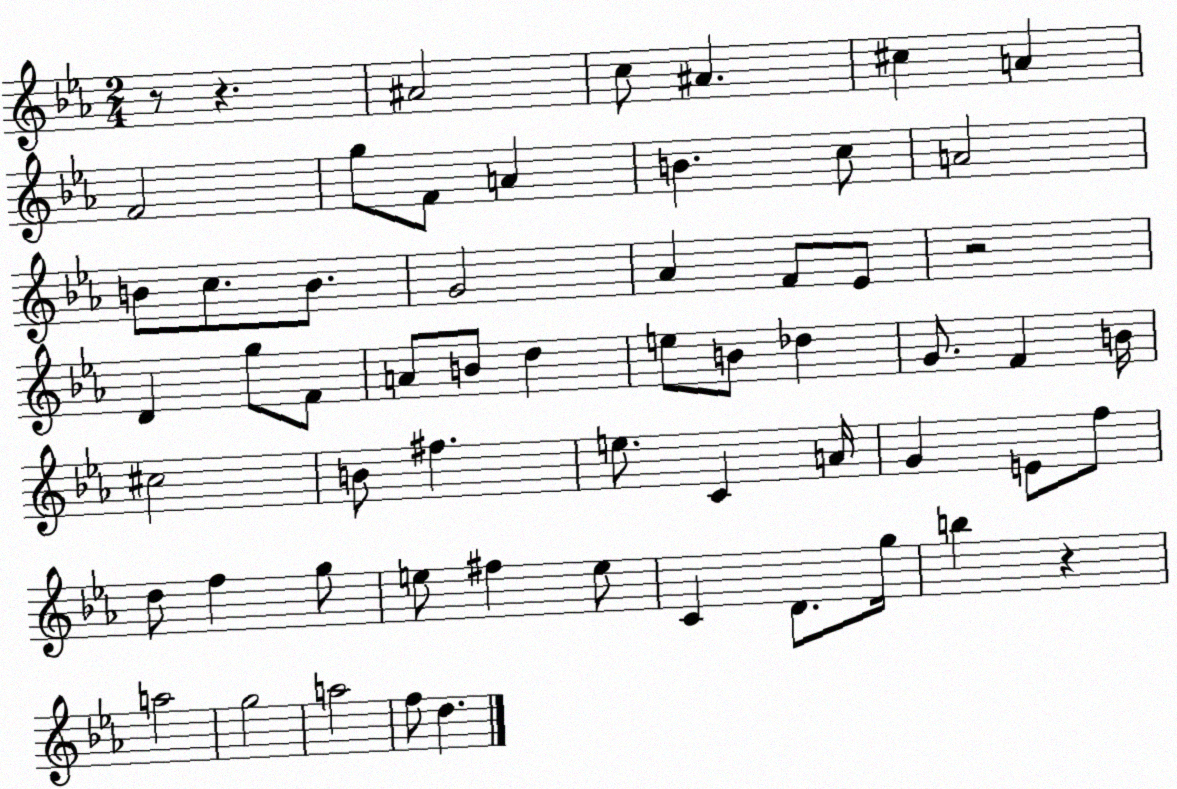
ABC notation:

X:1
T:
M:2/4
L:1/8
K:Eb
z z3 | ^A4 | c ^A3 | ^c2 =A2 |
F4 | g F =A2 | =B3 c | =A4 |
=B c3/2 =B3/2 | G4 | A2 F E | z4 |
D2 g F | =A =B d2 | =e =B _d2 | G3/2 F2 =B/2 |
^c4 | =B ^f3 | =e3/2 C2 =A/2 | G2 =E f |
d f2 g | =e ^f2 =e | C2 D3/2 g/2 | =b2 z2 |
=a4 | g4 | =a4 | f d3 |]